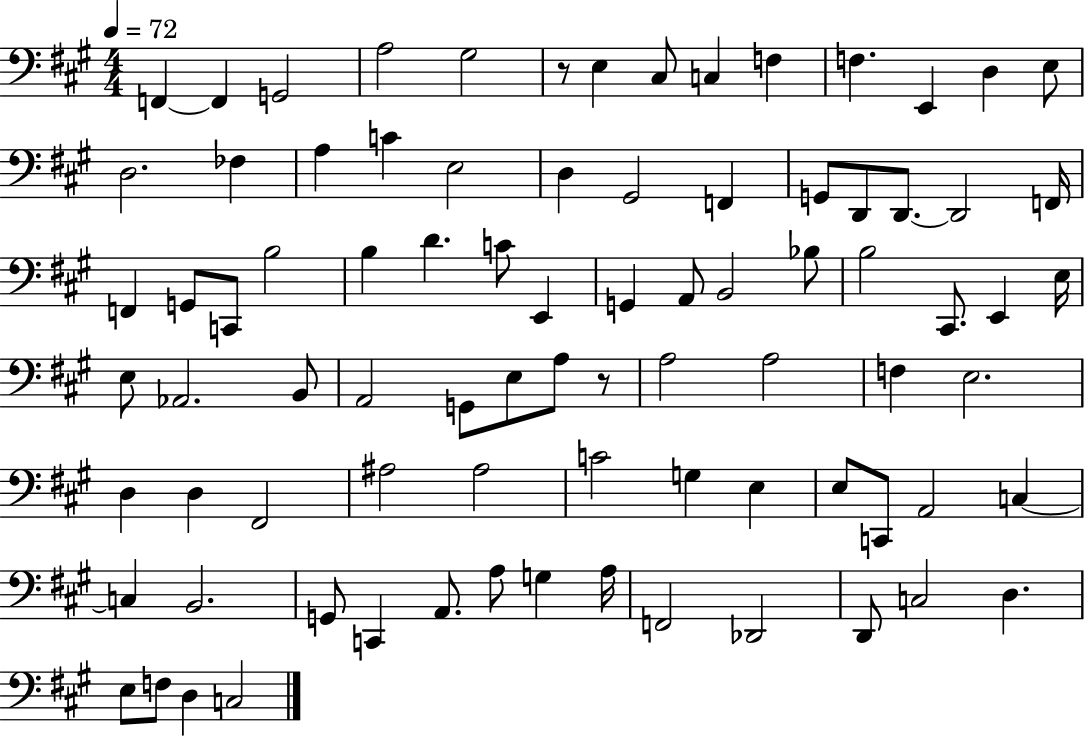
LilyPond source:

{
  \clef bass
  \numericTimeSignature
  \time 4/4
  \key a \major
  \tempo 4 = 72
  f,4~ f,4 g,2 | a2 gis2 | r8 e4 cis8 c4 f4 | f4. e,4 d4 e8 | \break d2. fes4 | a4 c'4 e2 | d4 gis,2 f,4 | g,8 d,8 d,8.~ d,2 f,16 | \break f,4 g,8 c,8 b2 | b4 d'4. c'8 e,4 | g,4 a,8 b,2 bes8 | b2 cis,8. e,4 e16 | \break e8 aes,2. b,8 | a,2 g,8 e8 a8 r8 | a2 a2 | f4 e2. | \break d4 d4 fis,2 | ais2 ais2 | c'2 g4 e4 | e8 c,8 a,2 c4~ | \break c4 b,2. | g,8 c,4 a,8. a8 g4 a16 | f,2 des,2 | d,8 c2 d4. | \break e8 f8 d4 c2 | \bar "|."
}